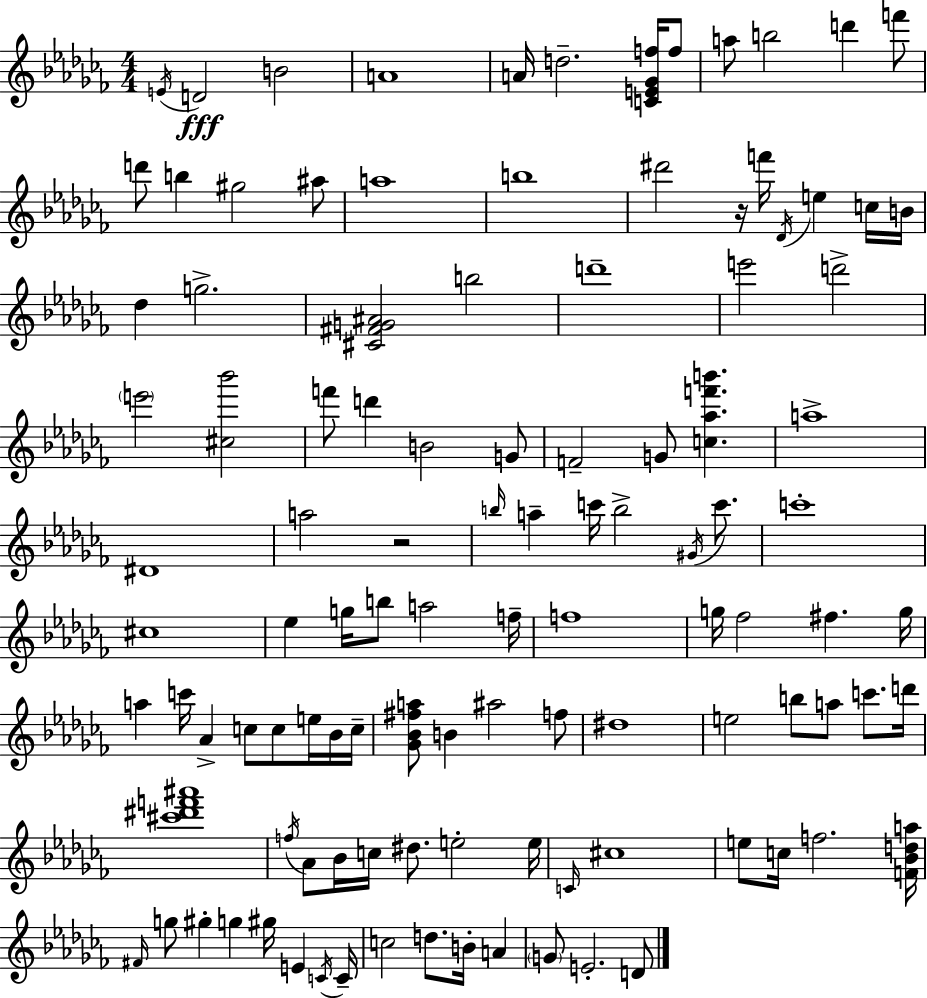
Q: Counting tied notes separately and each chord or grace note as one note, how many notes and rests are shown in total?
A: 110